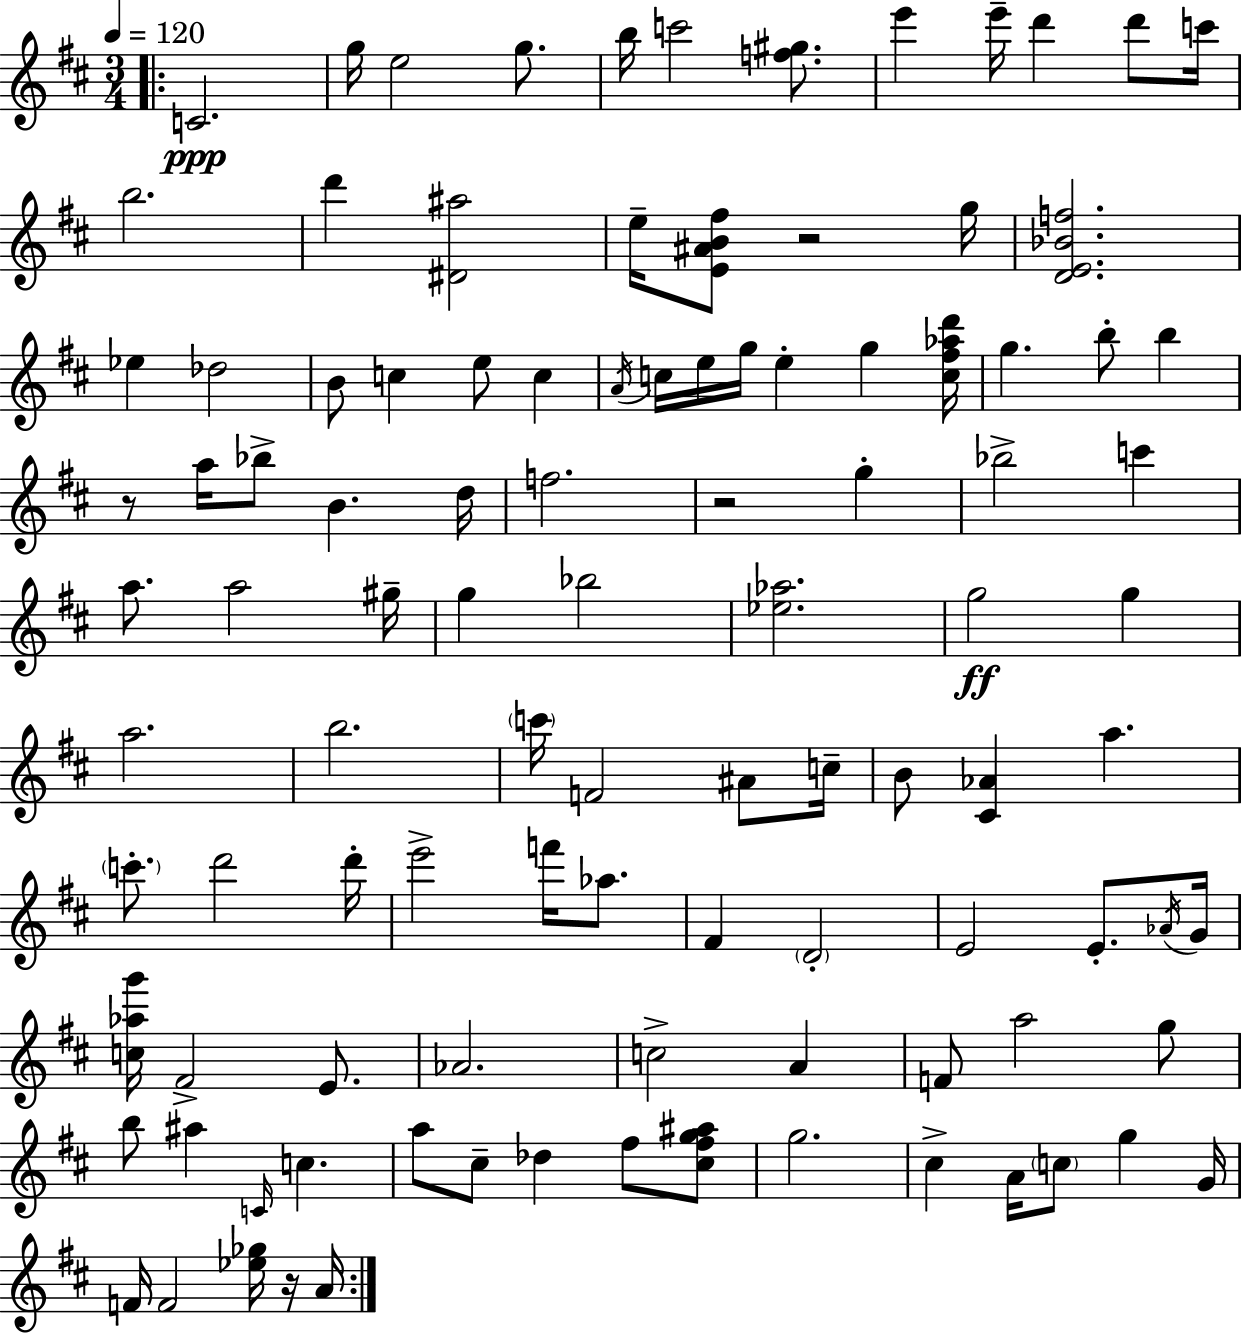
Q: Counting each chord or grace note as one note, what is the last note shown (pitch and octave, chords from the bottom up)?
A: A4